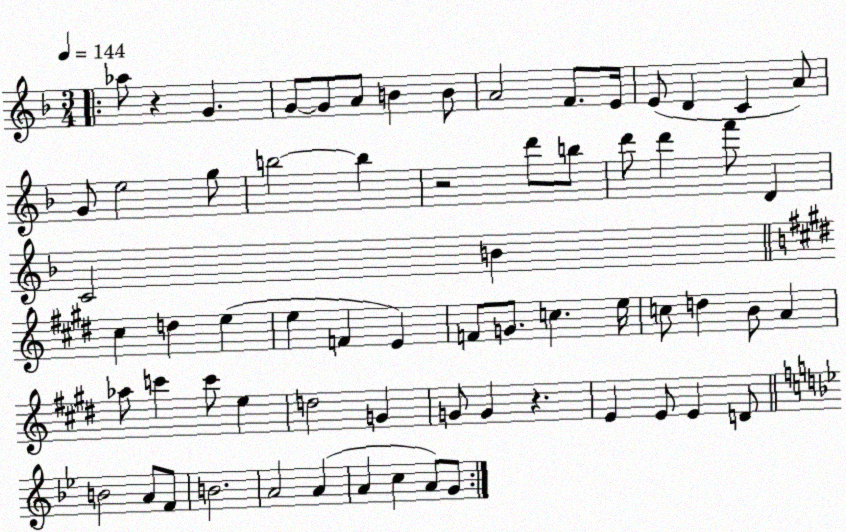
X:1
T:
M:3/4
L:1/8
Q:1/4=144
K:F
|: _a z2 G3 | G- G A =B2 =B | A4 F3/2 E/2 | (E D2 C2 A) |
G e4 g | =b4- =b2 | z4 d' =b | d' d'2 f' D2 |
C4 =B2 ||
K:E
c2 =d2 (e2 | e2 =F2 E2) | =F =G3/2 =c3 e/2 | =c =d2 B A2 |
_a =c'2 =c' e2 | =d4 =G2 | =G =G2 z3 | E2 E E2 =D ||
K:Bb
=B4 A F | =B6 | A4 (A2 | A2 c2 A) G :|